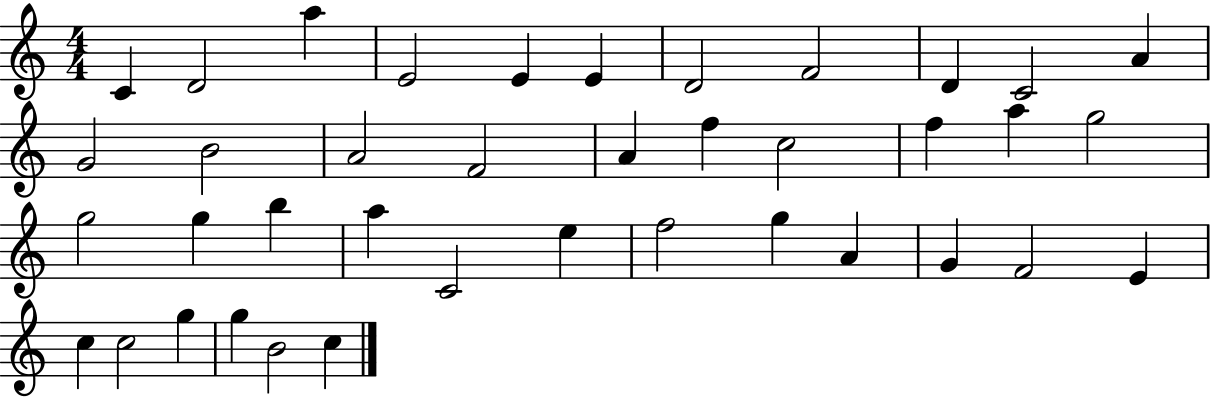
{
  \clef treble
  \numericTimeSignature
  \time 4/4
  \key c \major
  c'4 d'2 a''4 | e'2 e'4 e'4 | d'2 f'2 | d'4 c'2 a'4 | \break g'2 b'2 | a'2 f'2 | a'4 f''4 c''2 | f''4 a''4 g''2 | \break g''2 g''4 b''4 | a''4 c'2 e''4 | f''2 g''4 a'4 | g'4 f'2 e'4 | \break c''4 c''2 g''4 | g''4 b'2 c''4 | \bar "|."
}